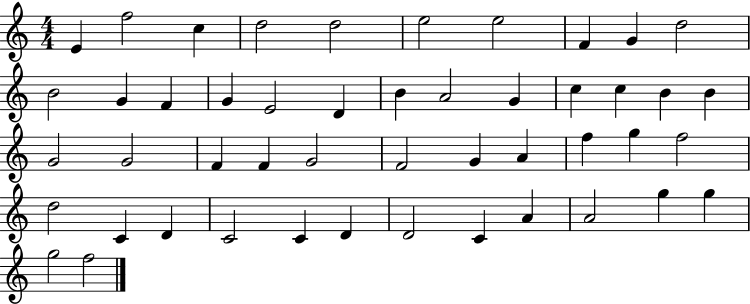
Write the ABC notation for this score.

X:1
T:
M:4/4
L:1/8
K:C
E2 f4 c2 | d4 d4 | e4 e4 | F2 G2 d4 |
B4 G2 F2 | G2 E4 D2 | B2 A4 G2 | c2 c2 B2 B2 |
G4 G4 | F2 F2 G4 | F4 G2 A2 | f2 g2 f4 |
d4 C2 D2 | C4 C2 D2 | D4 C2 A2 | A4 g2 g2 |
g4 f4 |]